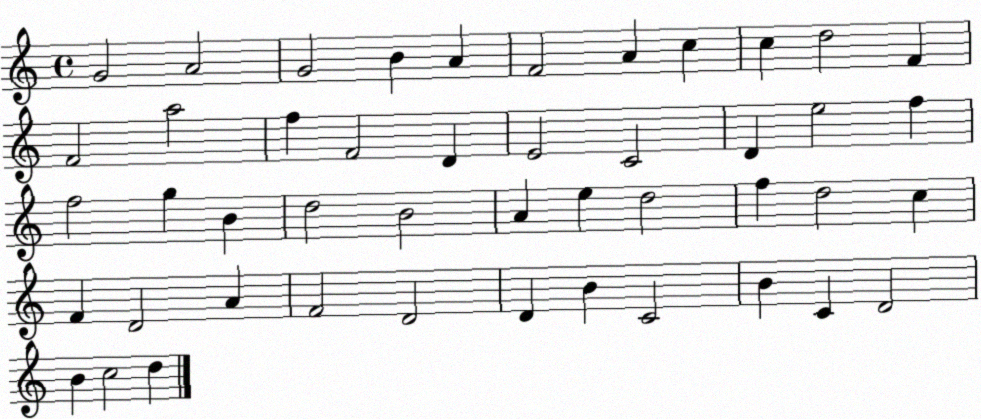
X:1
T:
M:C
L:1/8
K:C
G4 A4 | G4 B2 A2 | F4 A2 c2 | c2 d4 F2 |
F4 a4 | f2 F4 D2 | E4 C4 | D2 e4 f2 |
f4 g2 B2 | d4 B4 | A2 e2 d4 | f2 d4 c2 |
F2 D4 A2 | F4 D4 | D2 B2 C4 | B2 C2 D4 |
B2 c4 d2 |]